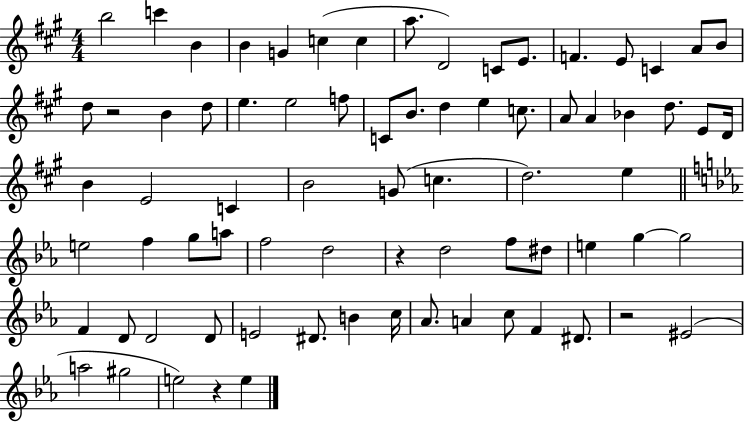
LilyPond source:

{
  \clef treble
  \numericTimeSignature
  \time 4/4
  \key a \major
  b''2 c'''4 b'4 | b'4 g'4 c''4( c''4 | a''8. d'2) c'8 e'8. | f'4. e'8 c'4 a'8 b'8 | \break d''8 r2 b'4 d''8 | e''4. e''2 f''8 | c'8 b'8. d''4 e''4 c''8. | a'8 a'4 bes'4 d''8. e'8 d'16 | \break b'4 e'2 c'4 | b'2 g'8( c''4. | d''2.) e''4 | \bar "||" \break \key ees \major e''2 f''4 g''8 a''8 | f''2 d''2 | r4 d''2 f''8 dis''8 | e''4 g''4~ g''2 | \break f'4 d'8 d'2 d'8 | e'2 dis'8. b'4 c''16 | aes'8. a'4 c''8 f'4 dis'8. | r2 eis'2( | \break a''2 gis''2 | e''2) r4 e''4 | \bar "|."
}